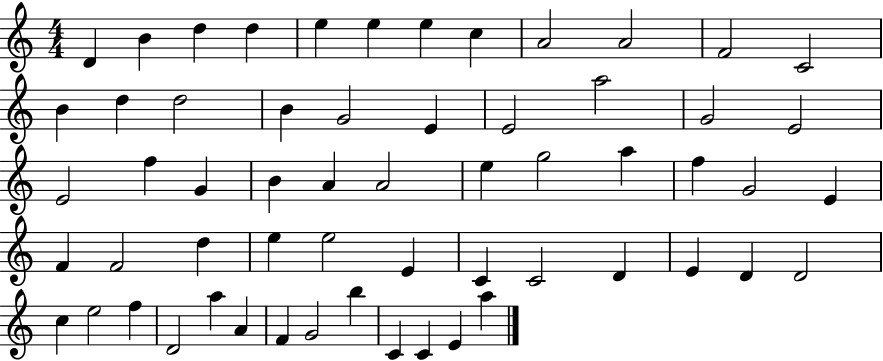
X:1
T:
M:4/4
L:1/8
K:C
D2 B2 d2 d2 | e2 e2 e2 c2 | A4 A4 | F4 C4 |
B2 d2 d4 | B2 G4 E2 | E4 a4 | G4 E4 |
E4 f2 G2 | B2 A2 A4 | e2 g4 a2 | f2 G4 E2 |
F2 F4 d2 | e2 e4 E2 | C2 C4 D2 | E2 D2 D4 |
c2 e4 f2 | D4 a2 A2 | F2 G4 b2 | C2 C2 E2 a2 |]